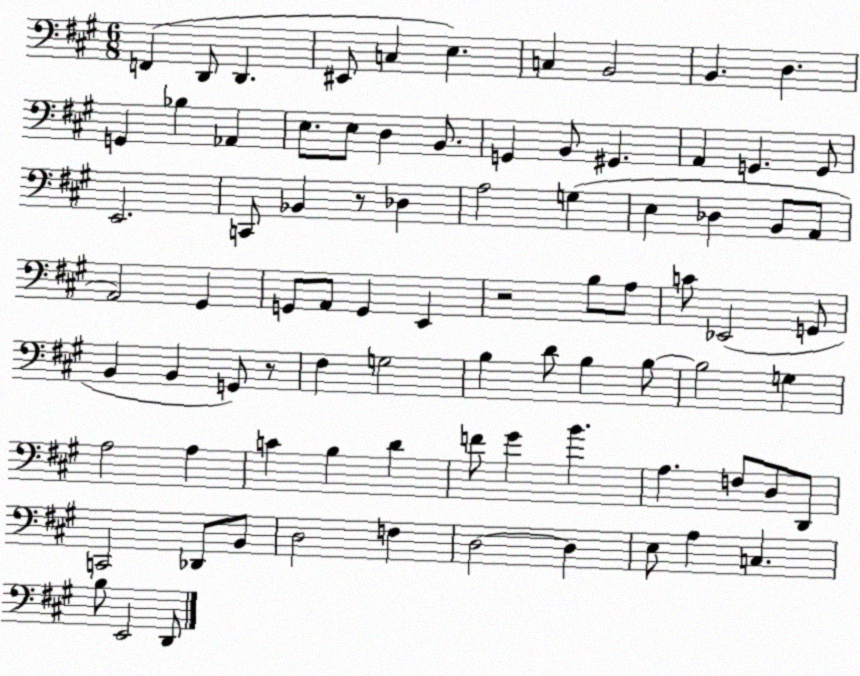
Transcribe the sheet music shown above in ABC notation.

X:1
T:
M:6/8
L:1/8
K:A clef=bass
(=F,,2 D,, D,,3 | ^E,, =C,2 =E,3) | =C,2 B,,4 | B,,3 D,3 |
=G,,2 _B,2 _A,,2 | E,3/2 E, D,2 B,,3/2 | =G,,2 B,, ^G,,3 | A,,2 =G,,3 =G,, |
E,,6 | =C,, _B,,2 z _D,2 | A,4 (=G,2 | E,2 _D,2 B,, A,, |
A,,4) G,,2 | =G,, A,, =G,,2 E,,2 | z4 B, A, | =C (_E,,4 =G,, |
B,,2 B,,2 =G,,) z | F,2 =G,4 | B,2 D B,2 B,- | B,4 =G,2 |
A,4 A,2 | =C2 B,2 D2 | =F G2 B3 | A,3 =F, D, D,, |
=C,,4 _D,, B,, | D,4 =F,2 | D,4- D,2 | E, A,2 =C,3 |
B, E,,4 D,, |]